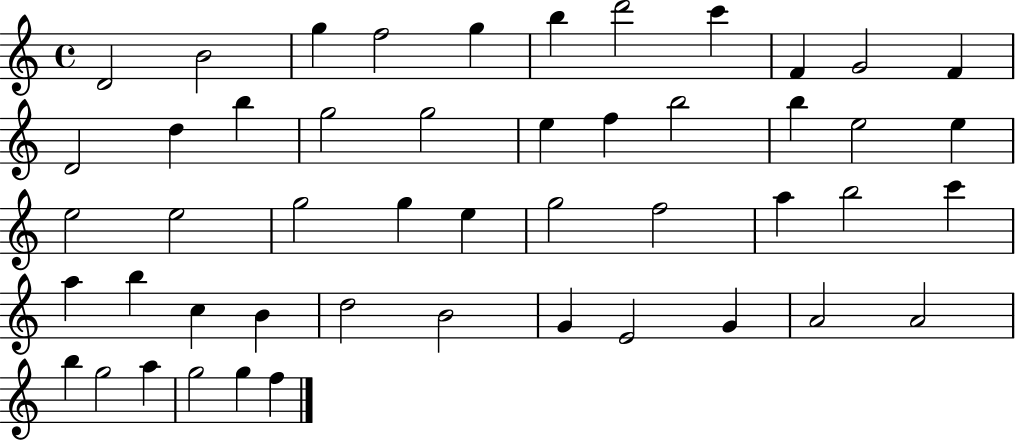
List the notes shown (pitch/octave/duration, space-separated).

D4/h B4/h G5/q F5/h G5/q B5/q D6/h C6/q F4/q G4/h F4/q D4/h D5/q B5/q G5/h G5/h E5/q F5/q B5/h B5/q E5/h E5/q E5/h E5/h G5/h G5/q E5/q G5/h F5/h A5/q B5/h C6/q A5/q B5/q C5/q B4/q D5/h B4/h G4/q E4/h G4/q A4/h A4/h B5/q G5/h A5/q G5/h G5/q F5/q